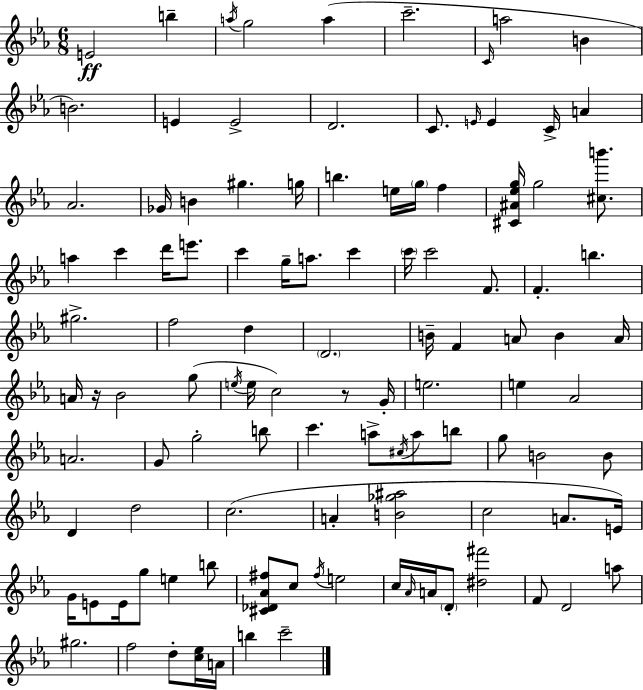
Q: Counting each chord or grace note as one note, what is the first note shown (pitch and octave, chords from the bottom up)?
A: E4